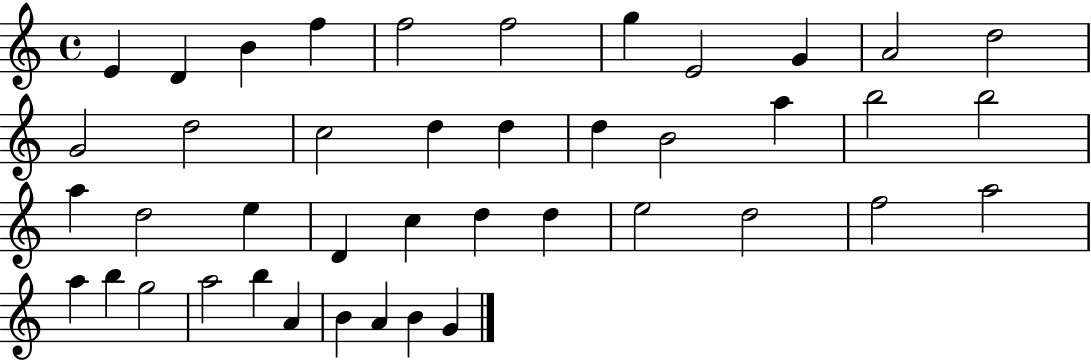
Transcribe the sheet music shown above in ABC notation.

X:1
T:
M:C
L:1/8
K:C
E2 D2 B2 f2 | f4 f4 | g2 E4 G2 | A4 d4 |
G4 d4 | c4 d2 d2 | d2 B4 a2 | b4 b4 |
a2 d4 e2 | D2 c2 d2 d2 | e4 d4 | f4 a4 |
a2 b2 g4 | a4 b2 A2 | B2 A2 B2 G2 |]